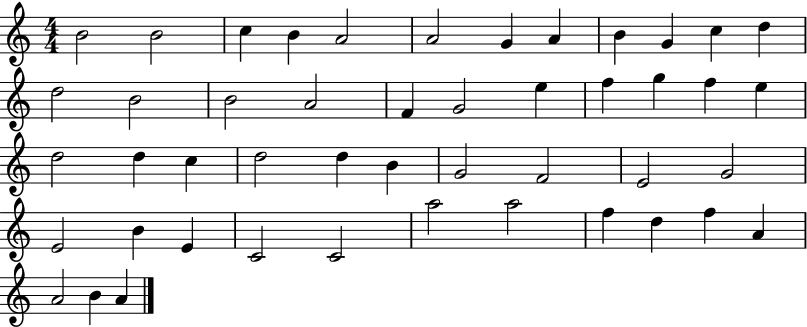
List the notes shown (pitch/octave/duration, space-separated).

B4/h B4/h C5/q B4/q A4/h A4/h G4/q A4/q B4/q G4/q C5/q D5/q D5/h B4/h B4/h A4/h F4/q G4/h E5/q F5/q G5/q F5/q E5/q D5/h D5/q C5/q D5/h D5/q B4/q G4/h F4/h E4/h G4/h E4/h B4/q E4/q C4/h C4/h A5/h A5/h F5/q D5/q F5/q A4/q A4/h B4/q A4/q